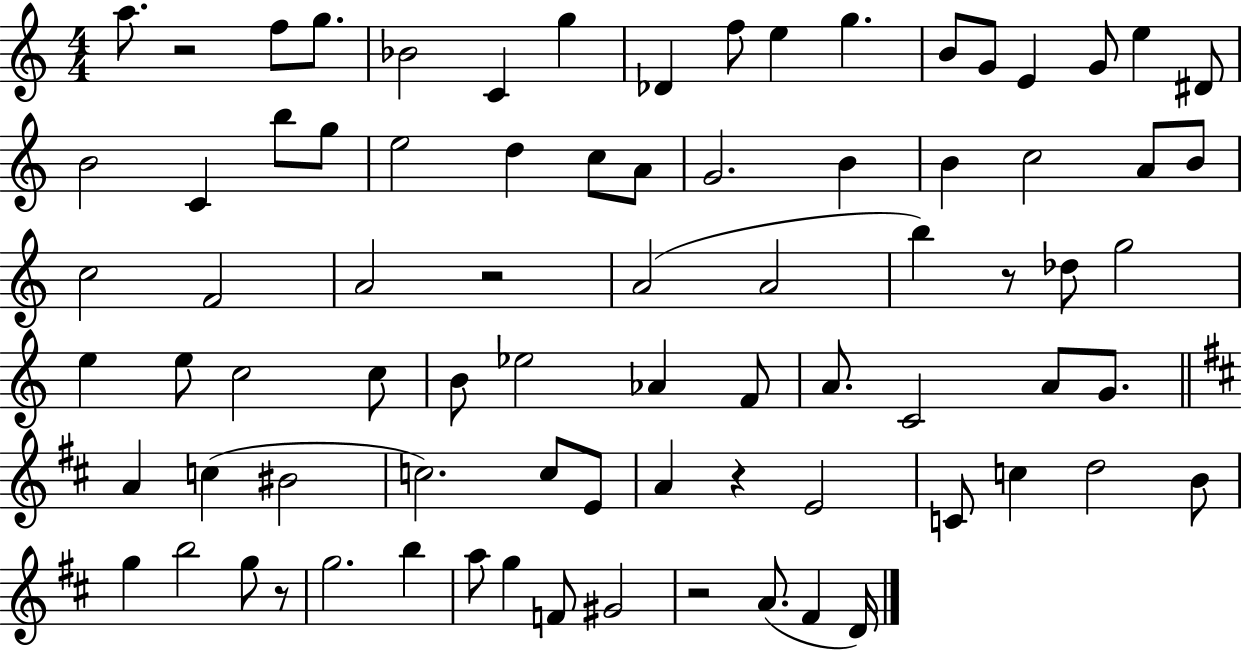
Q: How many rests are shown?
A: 6